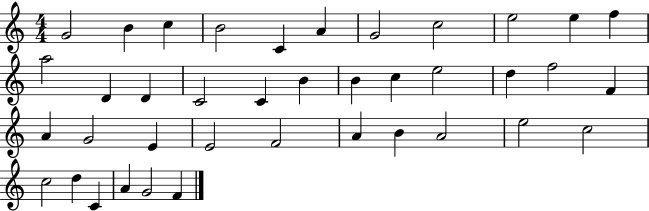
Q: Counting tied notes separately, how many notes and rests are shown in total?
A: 39